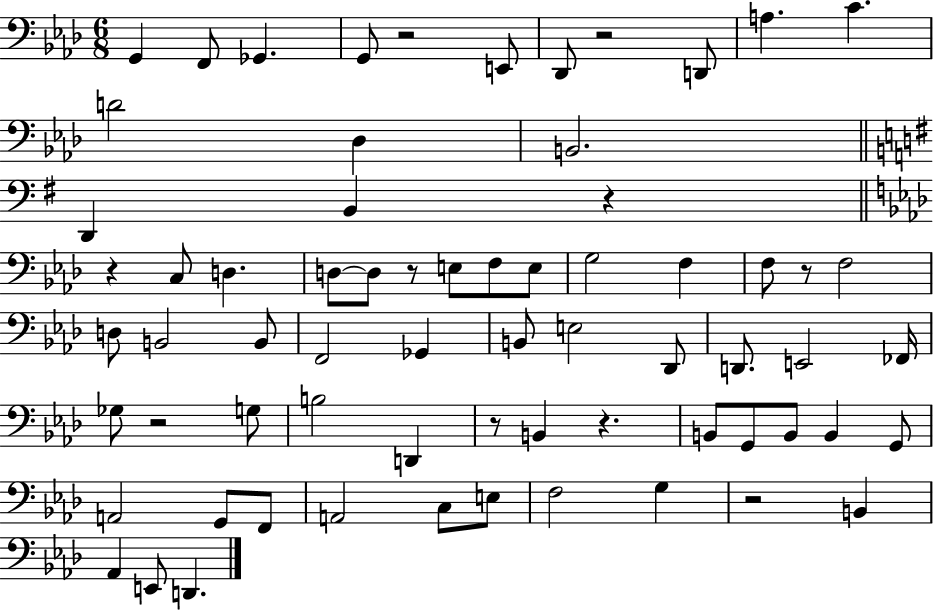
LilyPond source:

{
  \clef bass
  \numericTimeSignature
  \time 6/8
  \key aes \major
  g,4 f,8 ges,4. | g,8 r2 e,8 | des,8 r2 d,8 | a4. c'4. | \break d'2 des4 | b,2. | \bar "||" \break \key g \major d,4 b,4 r4 | \bar "||" \break \key aes \major r4 c8 d4. | d8~ d8 r8 e8 f8 e8 | g2 f4 | f8 r8 f2 | \break d8 b,2 b,8 | f,2 ges,4 | b,8 e2 des,8 | d,8. e,2 fes,16 | \break ges8 r2 g8 | b2 d,4 | r8 b,4 r4. | b,8 g,8 b,8 b,4 g,8 | \break a,2 g,8 f,8 | a,2 c8 e8 | f2 g4 | r2 b,4 | \break aes,4 e,8 d,4. | \bar "|."
}